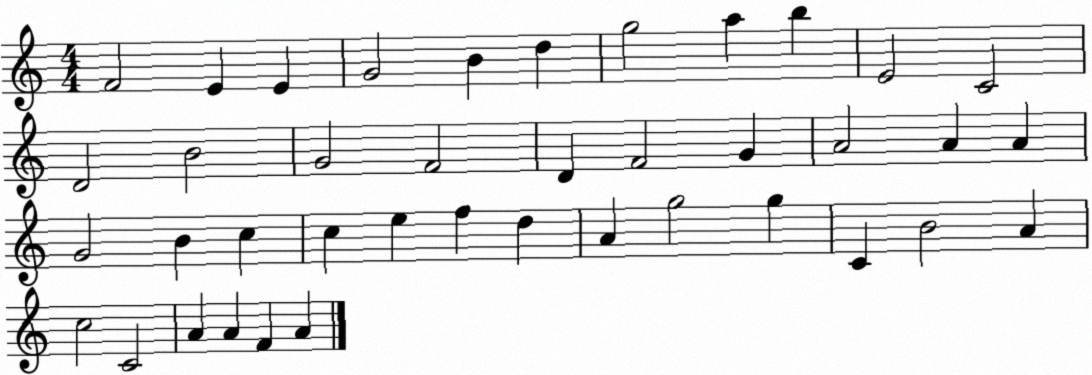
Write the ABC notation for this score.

X:1
T:
M:4/4
L:1/8
K:C
F4 E2 E2 | G4 B2 d2 | g4 a2 b2 | E4 C4 |
D4 B4 | G4 F4 | D2 F4 G2 | A4 A2 A2 |
G4 B2 c2 | c2 e2 f2 d2 | A2 g4 g2 | C2 B4 A2 |
c4 C4 | A2 A2 F2 A2 |]